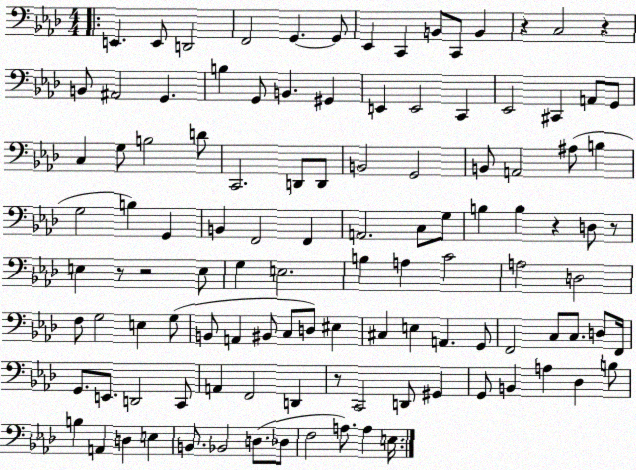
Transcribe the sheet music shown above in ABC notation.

X:1
T:
M:4/4
L:1/8
K:Ab clef=bass
|: =E,,3 =E,, =D,,4 | F,,4 G,,3- G,, | E,,2 C,,2 =B,, C,, =B,,2 | z2 C,4 z2 |
=B,, ^A,,4 G,,3 | =B,2 G,, =B,,3 ^G,,2 | =E,,2 =E,,4 C,,2 | E,,4 ^C,,2 =A,, G,, |
C,2 G, =B,4 =D | C,,6 =D,, =D,, | =B,,4 G,,4 | =B,, =A,,4 (^A, =B,2 |
G,4 =B,2) G,,2 | =B,,2 F,,4 F,,2 | =A,,6 C, G, | =B,2 =B,2 z2 =D, z |
=E,2 z z4 =E, | G,2 =E,6 | =B,2 =A,2 C4 | =A,4 =D,4 |
F, G,4 =E,2 (G, | =B,, =A,,2 ^B,, C, =D,) ^E,2 | ^C,2 =E,2 =A,,3 G,, | F,,4 C, C,3/2 =D, F,,/2 |
G,,3/2 =E,,3/2 =D,,4 C,, | =A,,2 F,,4 =D,,2 | z C,,4 =D,, ^G,,2 | G,, =B,,2 =A,2 D,2 =B, |
=B,2 =A,,2 =D,2 =E,2 | =B,,3/2 _B,,4 (=D,3/2 _D, | F,4 =A,3/2) =A,2 =E,/2 :|